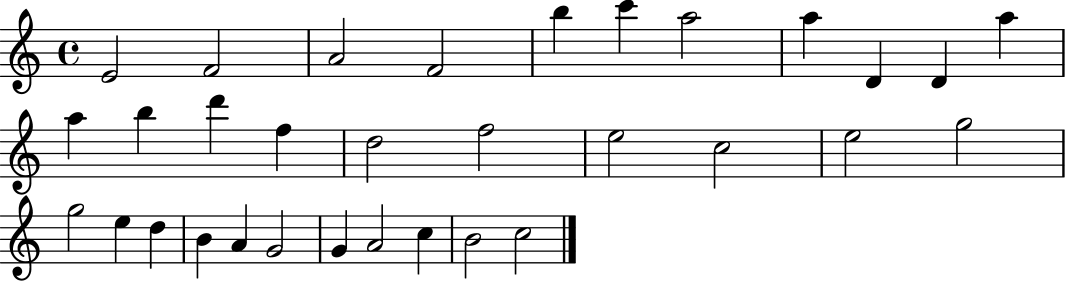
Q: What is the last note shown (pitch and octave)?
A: C5